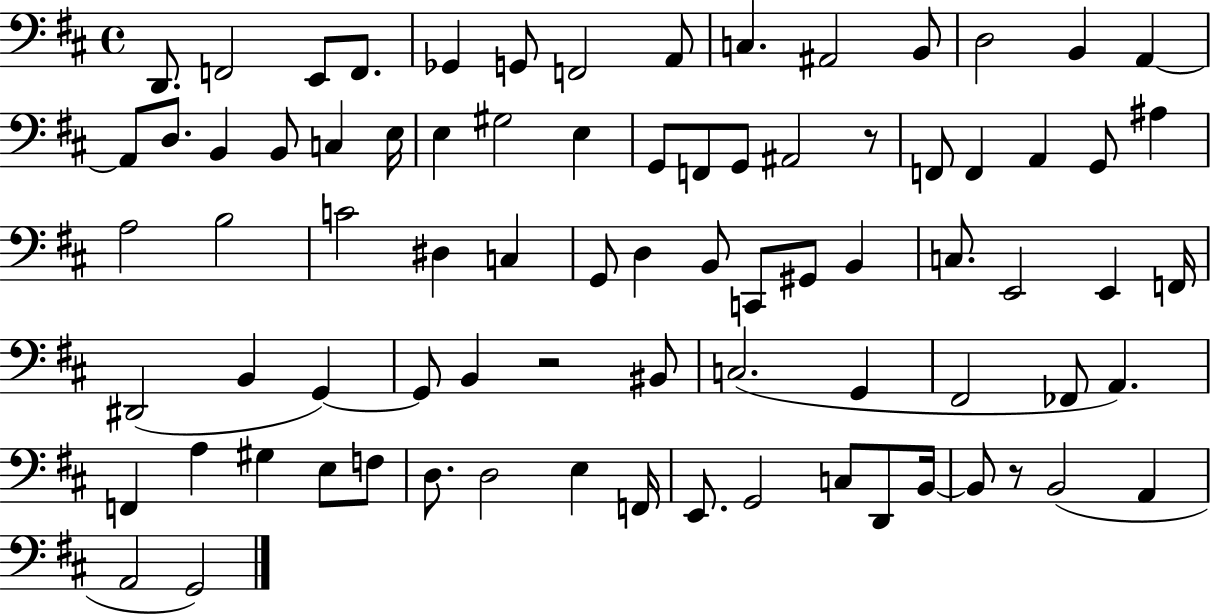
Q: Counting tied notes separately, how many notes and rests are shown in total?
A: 80